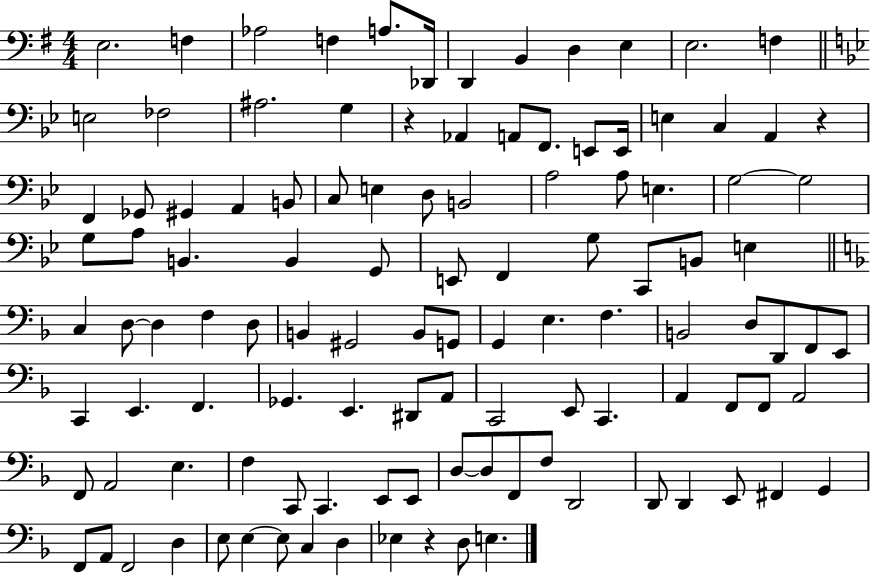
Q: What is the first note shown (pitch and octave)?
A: E3